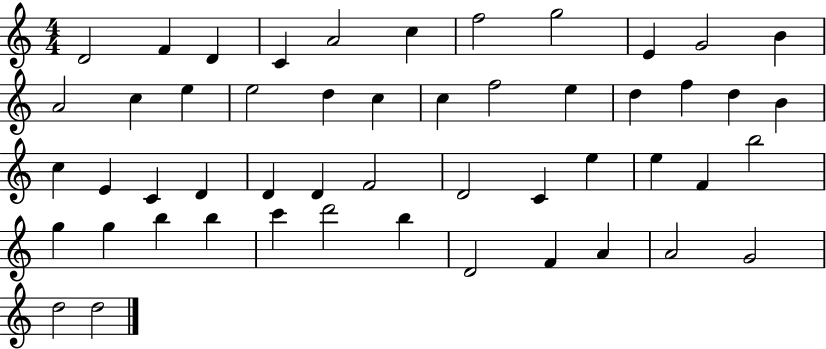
{
  \clef treble
  \numericTimeSignature
  \time 4/4
  \key c \major
  d'2 f'4 d'4 | c'4 a'2 c''4 | f''2 g''2 | e'4 g'2 b'4 | \break a'2 c''4 e''4 | e''2 d''4 c''4 | c''4 f''2 e''4 | d''4 f''4 d''4 b'4 | \break c''4 e'4 c'4 d'4 | d'4 d'4 f'2 | d'2 c'4 e''4 | e''4 f'4 b''2 | \break g''4 g''4 b''4 b''4 | c'''4 d'''2 b''4 | d'2 f'4 a'4 | a'2 g'2 | \break d''2 d''2 | \bar "|."
}